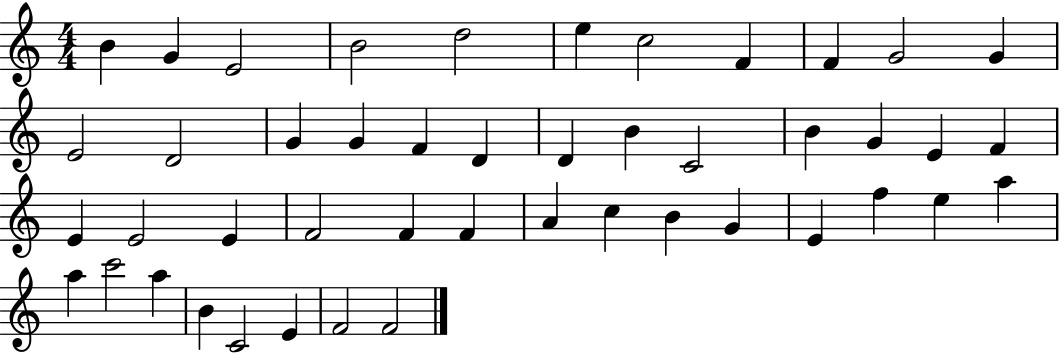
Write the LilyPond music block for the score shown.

{
  \clef treble
  \numericTimeSignature
  \time 4/4
  \key c \major
  b'4 g'4 e'2 | b'2 d''2 | e''4 c''2 f'4 | f'4 g'2 g'4 | \break e'2 d'2 | g'4 g'4 f'4 d'4 | d'4 b'4 c'2 | b'4 g'4 e'4 f'4 | \break e'4 e'2 e'4 | f'2 f'4 f'4 | a'4 c''4 b'4 g'4 | e'4 f''4 e''4 a''4 | \break a''4 c'''2 a''4 | b'4 c'2 e'4 | f'2 f'2 | \bar "|."
}